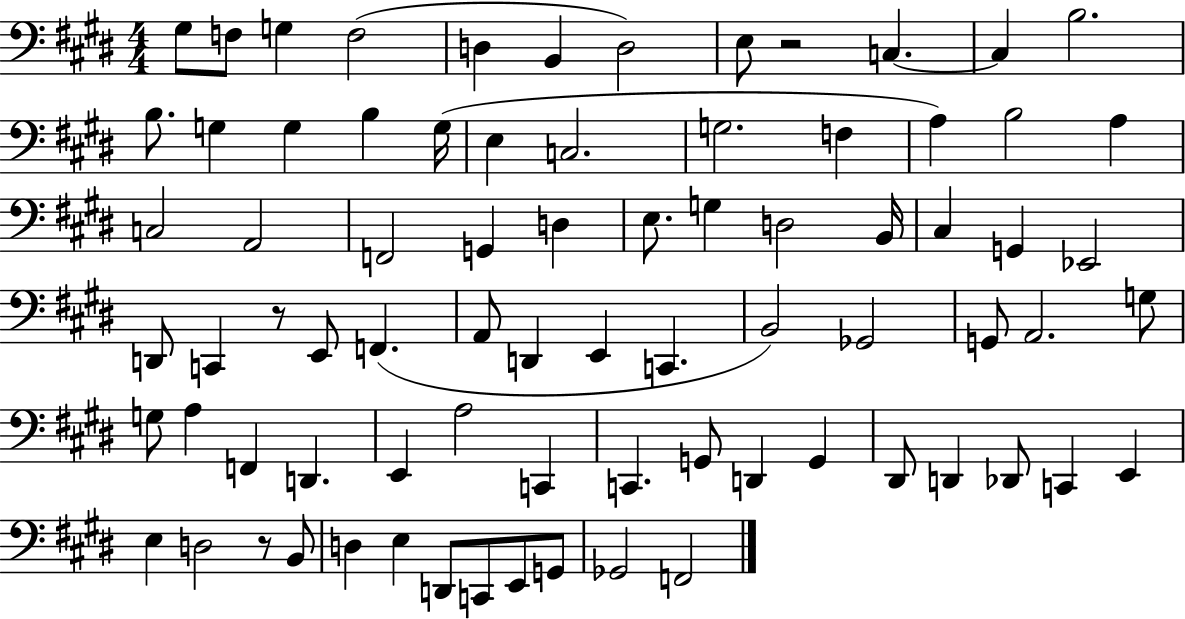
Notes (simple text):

G#3/e F3/e G3/q F3/h D3/q B2/q D3/h E3/e R/h C3/q. C3/q B3/h. B3/e. G3/q G3/q B3/q G3/s E3/q C3/h. G3/h. F3/q A3/q B3/h A3/q C3/h A2/h F2/h G2/q D3/q E3/e. G3/q D3/h B2/s C#3/q G2/q Eb2/h D2/e C2/q R/e E2/e F2/q. A2/e D2/q E2/q C2/q. B2/h Gb2/h G2/e A2/h. G3/e G3/e A3/q F2/q D2/q. E2/q A3/h C2/q C2/q. G2/e D2/q G2/q D#2/e D2/q Db2/e C2/q E2/q E3/q D3/h R/e B2/e D3/q E3/q D2/e C2/e E2/e G2/e Gb2/h F2/h